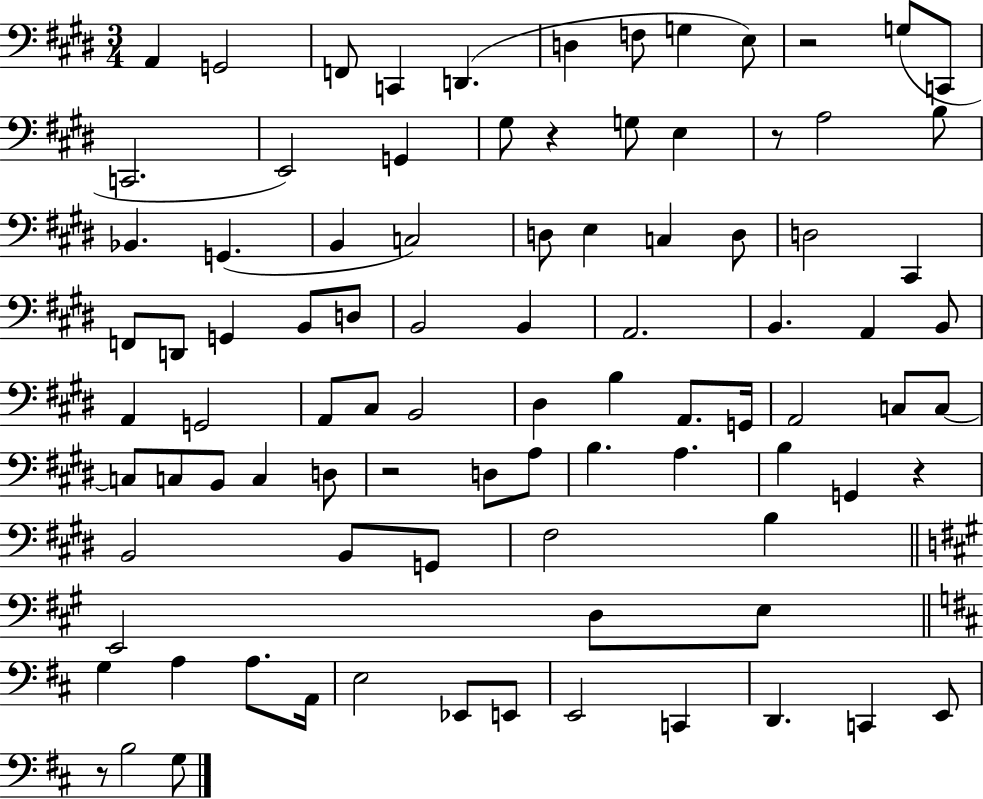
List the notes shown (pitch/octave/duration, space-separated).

A2/q G2/h F2/e C2/q D2/q. D3/q F3/e G3/q E3/e R/h G3/e C2/e C2/h. E2/h G2/q G#3/e R/q G3/e E3/q R/e A3/h B3/e Bb2/q. G2/q. B2/q C3/h D3/e E3/q C3/q D3/e D3/h C#2/q F2/e D2/e G2/q B2/e D3/e B2/h B2/q A2/h. B2/q. A2/q B2/e A2/q G2/h A2/e C#3/e B2/h D#3/q B3/q A2/e. G2/s A2/h C3/e C3/e C3/e C3/e B2/e C3/q D3/e R/h D3/e A3/e B3/q. A3/q. B3/q G2/q R/q B2/h B2/e G2/e F#3/h B3/q E2/h D3/e E3/e G3/q A3/q A3/e. A2/s E3/h Eb2/e E2/e E2/h C2/q D2/q. C2/q E2/e R/e B3/h G3/e